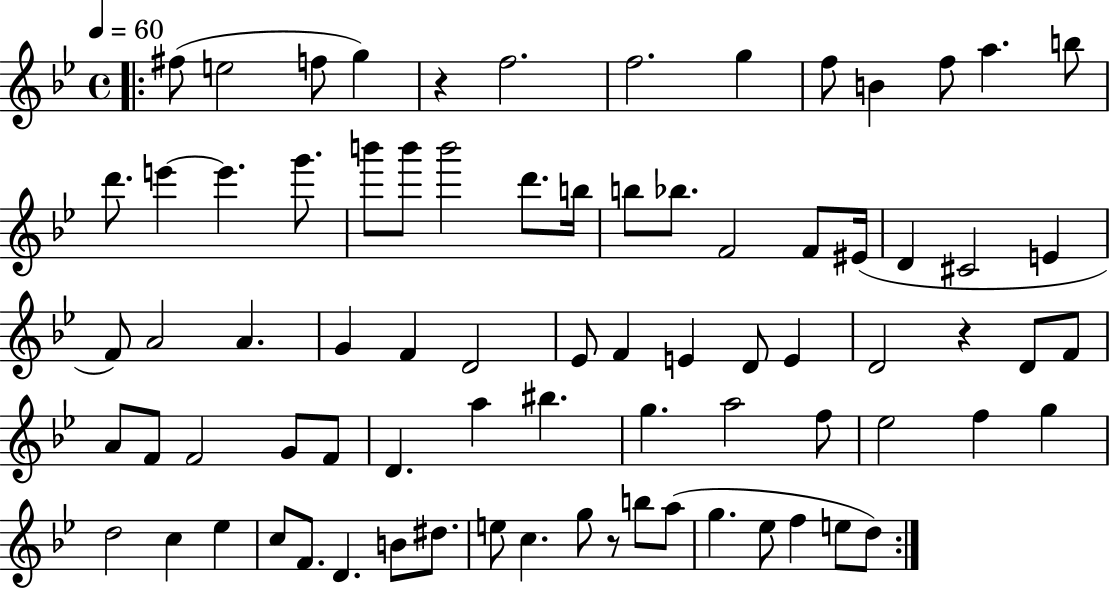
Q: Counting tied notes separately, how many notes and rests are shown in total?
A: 78